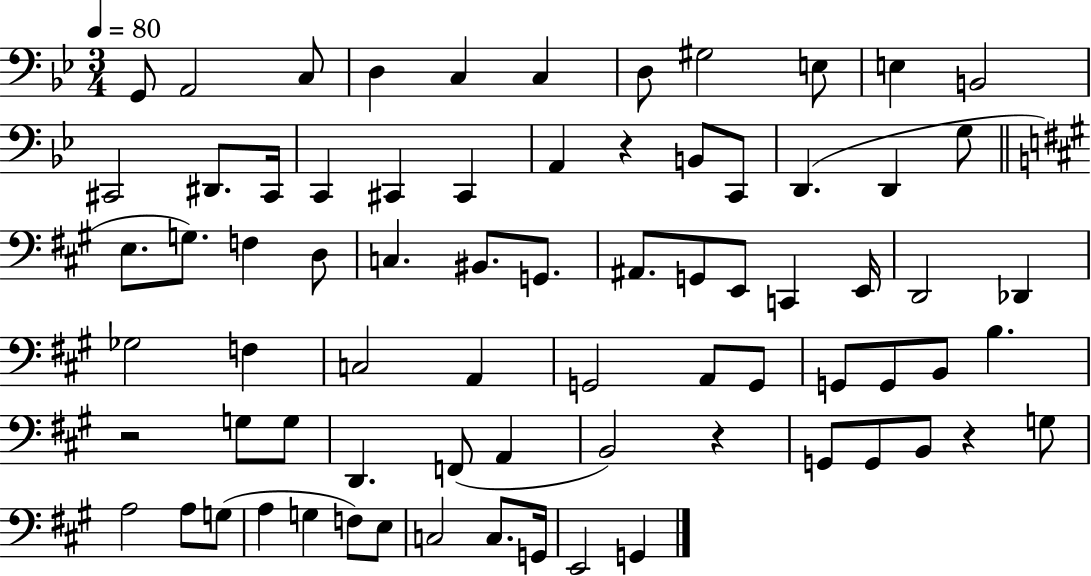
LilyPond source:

{
  \clef bass
  \numericTimeSignature
  \time 3/4
  \key bes \major
  \tempo 4 = 80
  g,8 a,2 c8 | d4 c4 c4 | d8 gis2 e8 | e4 b,2 | \break cis,2 dis,8. cis,16 | c,4 cis,4 cis,4 | a,4 r4 b,8 c,8 | d,4.( d,4 g8 | \break \bar "||" \break \key a \major e8. g8.) f4 d8 | c4. bis,8. g,8. | ais,8. g,8 e,8 c,4 e,16 | d,2 des,4 | \break ges2 f4 | c2 a,4 | g,2 a,8 g,8 | g,8 g,8 b,8 b4. | \break r2 g8 g8 | d,4. f,8( a,4 | b,2) r4 | g,8 g,8 b,8 r4 g8 | \break a2 a8 g8( | a4 g4 f8) e8 | c2 c8. g,16 | e,2 g,4 | \break \bar "|."
}